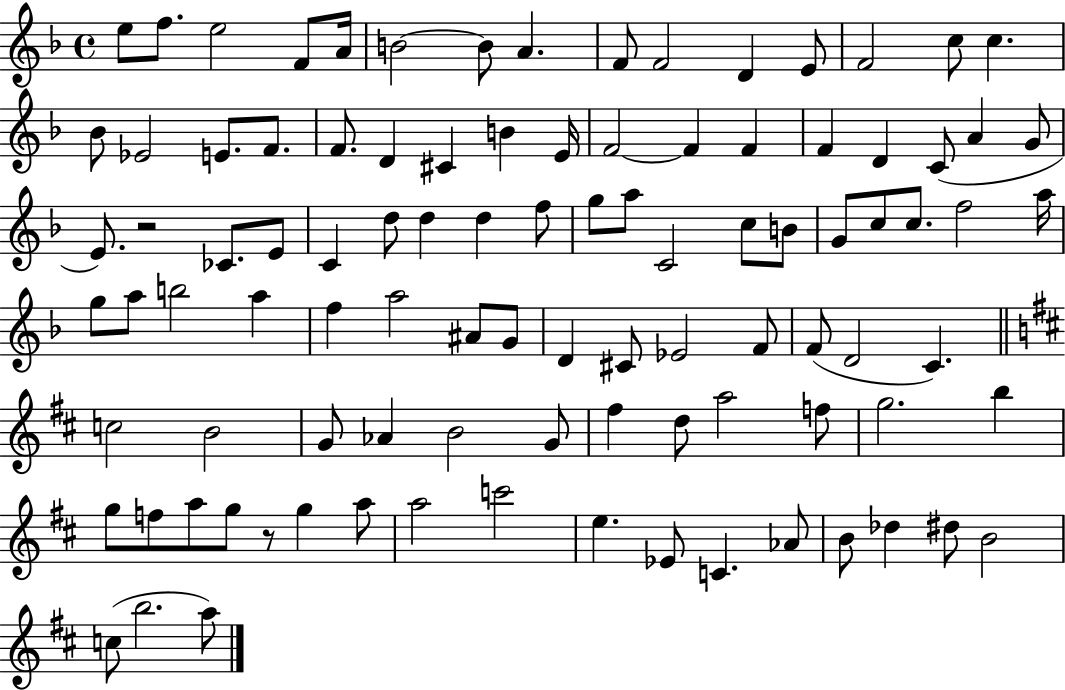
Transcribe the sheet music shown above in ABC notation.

X:1
T:
M:C
L:1/8
K:F
e f3/2 e4 F A/2 | =B4- =B A3 | F F4 D2 E | F4 c c3 |
B _E4 =E3/2 F3/2 | F3/2 D2 ^C2 =B2 E/2 | F4- F2 F2 | F2 D2 (C A2 G |
E3/2) z4 _C3/2 E | C2 d d2 d2 f | g a C4 c =B | G c c3/2 f4 a/2 |
g a =b4 a2 | f2 a4 ^A G | D2 ^C _E4 F | (F D4 C3) ||
K:Bm
=c4 B4 | G _A2 B4 G | f2 d a4 =f | g6 b2 |
g =f a g z g2 a | a4 =c'4 | e3 _E =C3 _A | B _d2 ^d B4 |
(=c b6 a) |]